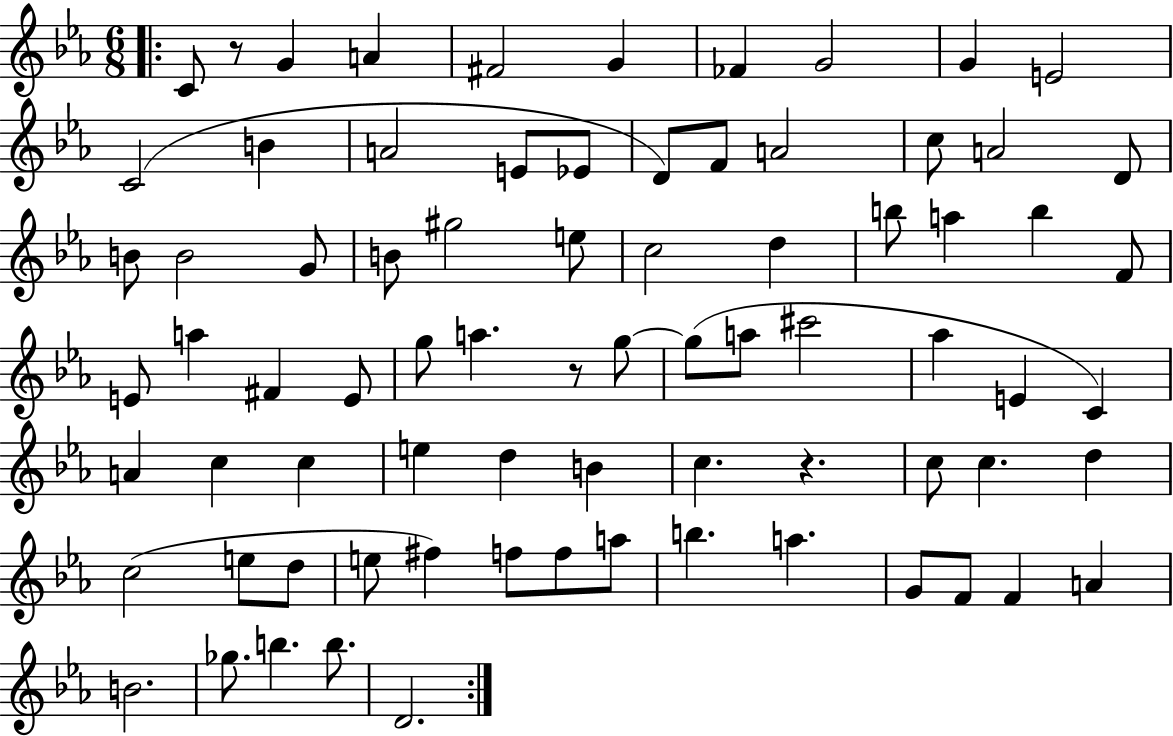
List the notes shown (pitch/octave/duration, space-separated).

C4/e R/e G4/q A4/q F#4/h G4/q Fb4/q G4/h G4/q E4/h C4/h B4/q A4/h E4/e Eb4/e D4/e F4/e A4/h C5/e A4/h D4/e B4/e B4/h G4/e B4/e G#5/h E5/e C5/h D5/q B5/e A5/q B5/q F4/e E4/e A5/q F#4/q E4/e G5/e A5/q. R/e G5/e G5/e A5/e C#6/h Ab5/q E4/q C4/q A4/q C5/q C5/q E5/q D5/q B4/q C5/q. R/q. C5/e C5/q. D5/q C5/h E5/e D5/e E5/e F#5/q F5/e F5/e A5/e B5/q. A5/q. G4/e F4/e F4/q A4/q B4/h. Gb5/e. B5/q. B5/e. D4/h.